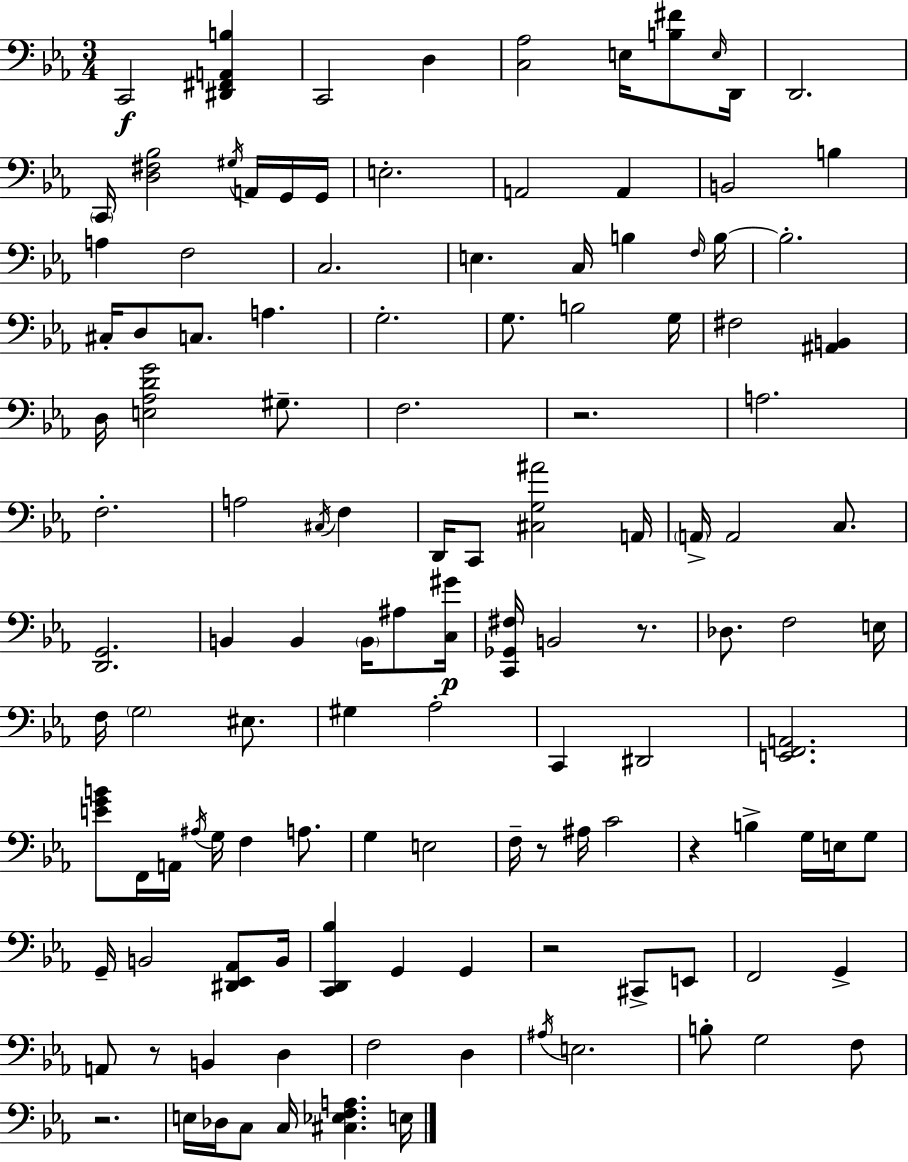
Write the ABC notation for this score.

X:1
T:
M:3/4
L:1/8
K:Eb clef=bass
!f!C,,4 [^D,,^F,,=A,,=B,]2 | C,,4 D,2 | [C,A,]4 =E,/2 [=B,^F] {=E,/2} D,,/2 | D,,6 |
C,,/2 [D,^F,B,]4 {/^G,/2} =A,,/2 =G,,/2 =G,,/2 | .=E,6 | =A,,4 =A,,2 | =B,,4 =B,2 |
=A,2 F,4 | C,6 | =E,3 C,/2 =B,2 {F,/2} =B,/2- | .=B,6 |
.^C,/2 D, =C,3/2 =A,3 | .G,6 | G,3/2 =B,4 G,/2 | ^F,4 [^A,,=B,,]2 |
D,/2 [=E,A,DG]4 !tenuto!^G,3/2 | F,6 | z6 | =A,6 |
.F,6 | =A,4 {/^C,/2} F,2 | D,,/2 C,, [^C,G,^A]4 =A,,/2 | !accent!=A,,/2 =A,,4 C,3/2 |
[D,,G,,]6 | =B,,2 =B,,2 =B,,/2 ^A, !p![C,^G]/2 | [C,,_G,,^F,]/2 =B,,4 z3/2 | _D,3/2 F,4 =E,/2 |
F,/2 G,4 ^E,3/2 | ^G,2 .A,4 | C,,2 ^D,,4 | [=E,,F,,=A,,]6 |
[=EG=B] F,,/2 =A,,/2 {/^A,/2} G,/2 F,2 =A,3/2 | G,2 =E,4 | !tenuto!F,/2 z ^A,/2 C4 | z2 !accent!=B,2 G,/2 =E,/2 G, |
!tenuto!G,,/2 =B,,4 [^D,,E,,A,,] =B,,/2 | [C,,D,,B,]2 G,,2 G,,2 | z4 !accent!^C,, =E,, | F,,4 !accent!G,,2 |
=A,, z =B,,2 D,2 | F,4 D,2 | {/^A,/2} =E,6 | .=B, G,4 F, |
z6 | =E,/2 _D,/2 C, C,/2 [^C,_E,F,=A,]3 =E,/2 |]